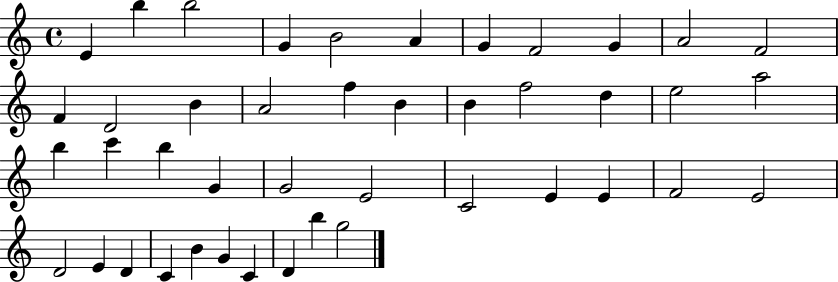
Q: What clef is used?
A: treble